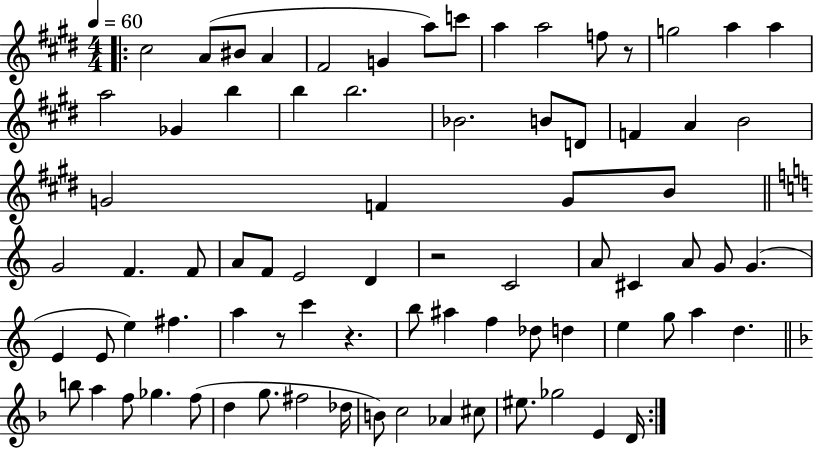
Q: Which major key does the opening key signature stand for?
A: E major